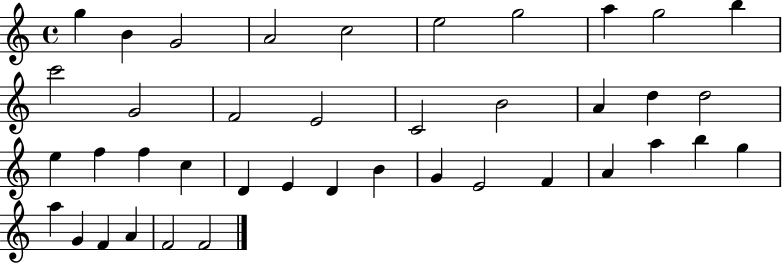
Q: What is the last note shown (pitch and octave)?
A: F4